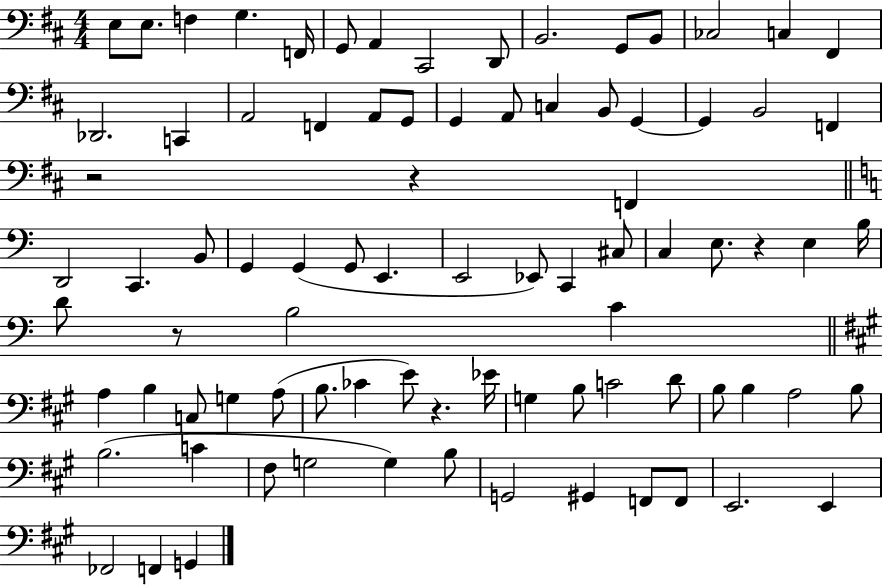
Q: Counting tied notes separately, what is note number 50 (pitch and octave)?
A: B3